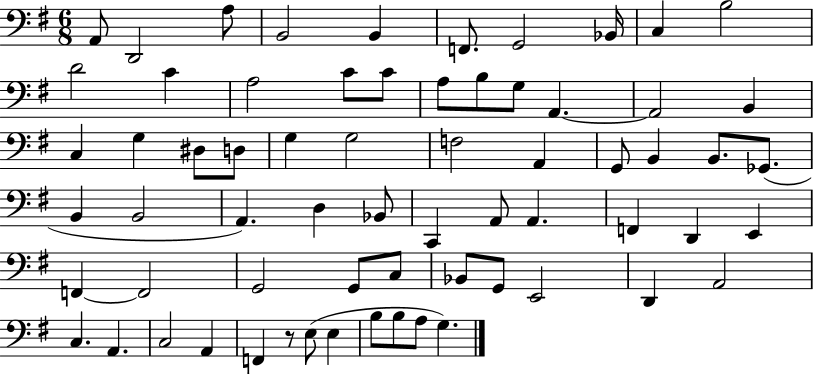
A2/e D2/h A3/e B2/h B2/q F2/e. G2/h Bb2/s C3/q B3/h D4/h C4/q A3/h C4/e C4/e A3/e B3/e G3/e A2/q. A2/h B2/q C3/q G3/q D#3/e D3/e G3/q G3/h F3/h A2/q G2/e B2/q B2/e. Gb2/e. B2/q B2/h A2/q. D3/q Bb2/e C2/q A2/e A2/q. F2/q D2/q E2/q F2/q F2/h G2/h G2/e C3/e Bb2/e G2/e E2/h D2/q A2/h C3/q. A2/q. C3/h A2/q F2/q R/e E3/e E3/q B3/e B3/e A3/e G3/q.